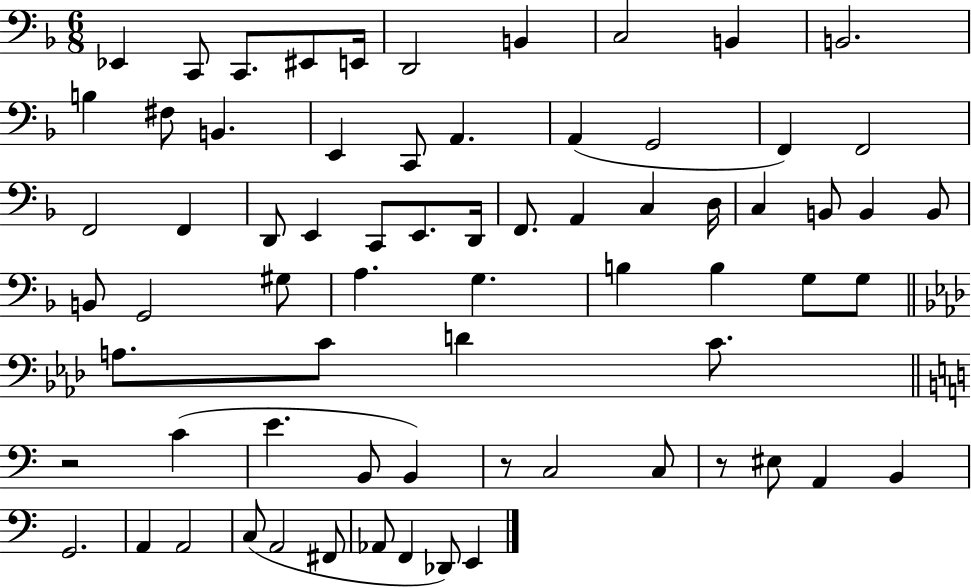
{
  \clef bass
  \numericTimeSignature
  \time 6/8
  \key f \major
  ees,4 c,8 c,8. eis,8 e,16 | d,2 b,4 | c2 b,4 | b,2. | \break b4 fis8 b,4. | e,4 c,8 a,4. | a,4( g,2 | f,4) f,2 | \break f,2 f,4 | d,8 e,4 c,8 e,8. d,16 | f,8. a,4 c4 d16 | c4 b,8 b,4 b,8 | \break b,8 g,2 gis8 | a4. g4. | b4 b4 g8 g8 | \bar "||" \break \key aes \major a8. c'8 d'4 c'8. | \bar "||" \break \key a \minor r2 c'4( | e'4. b,8 b,4) | r8 c2 c8 | r8 eis8 a,4 b,4 | \break g,2. | a,4 a,2 | c8( a,2 fis,8 | aes,8 f,4 des,8) e,4 | \break \bar "|."
}